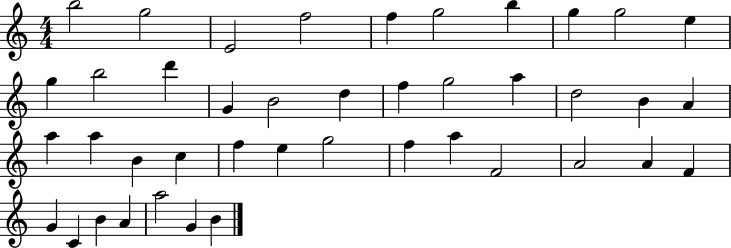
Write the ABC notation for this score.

X:1
T:
M:4/4
L:1/8
K:C
b4 g4 | E4 f4 | f2 g4 b2 | g2 g4 e2 |
g2 b4 d'2 | G2 B4 d2 | f2 g4 a2 | d4 B2 A2 |
a2 a2 B2 c2 | f2 e2 g4 | f2 a2 F4 | A4 A2 F2 |
G2 C2 B2 A2 | a4 G2 B2 |]